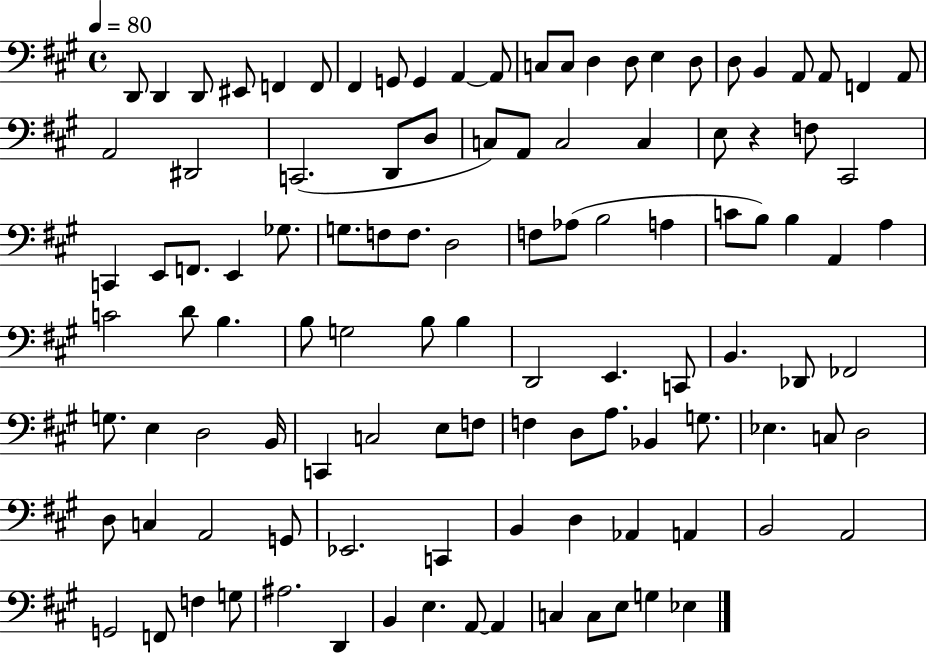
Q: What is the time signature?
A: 4/4